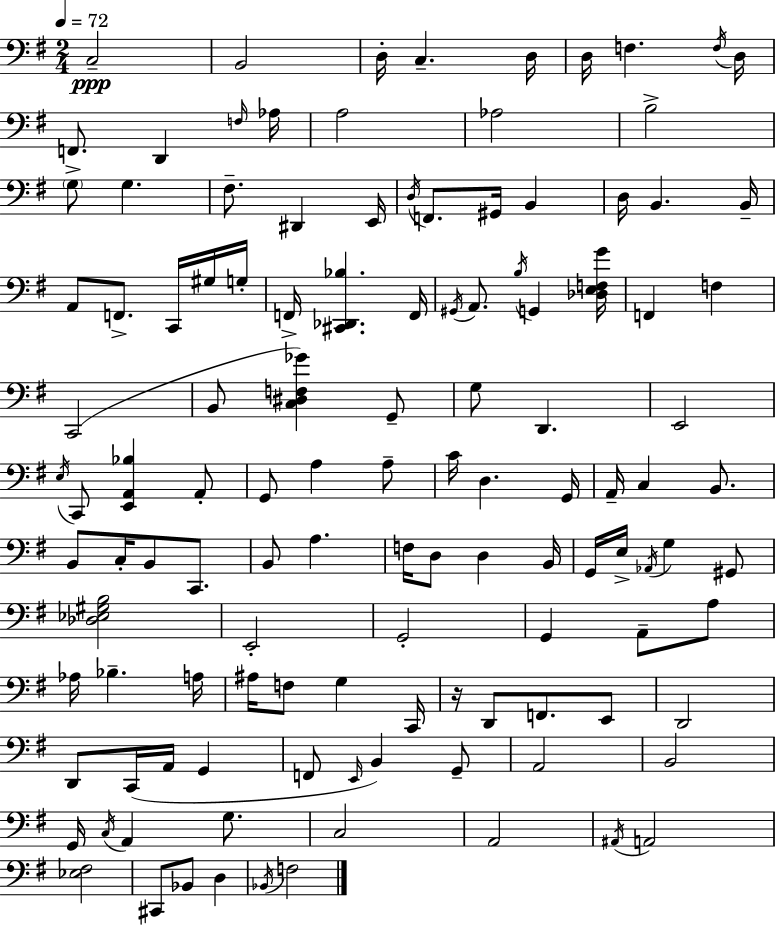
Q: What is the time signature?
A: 2/4